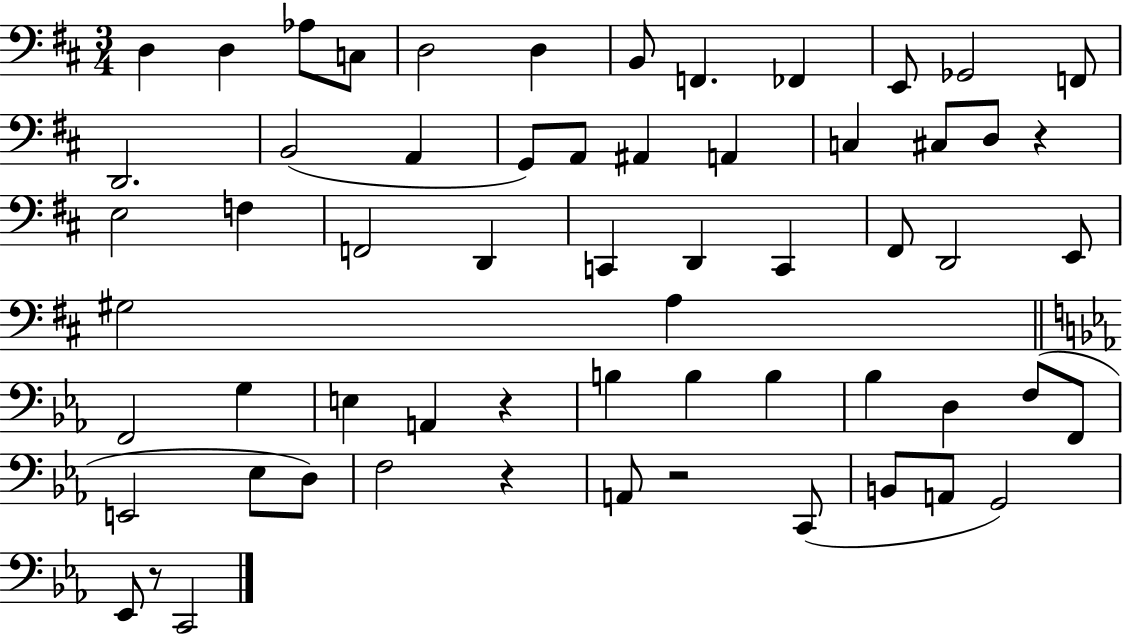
{
  \clef bass
  \numericTimeSignature
  \time 3/4
  \key d \major
  d4 d4 aes8 c8 | d2 d4 | b,8 f,4. fes,4 | e,8 ges,2 f,8 | \break d,2. | b,2( a,4 | g,8) a,8 ais,4 a,4 | c4 cis8 d8 r4 | \break e2 f4 | f,2 d,4 | c,4 d,4 c,4 | fis,8 d,2 e,8 | \break gis2 a4 | \bar "||" \break \key ees \major f,2 g4 | e4 a,4 r4 | b4 b4 b4 | bes4 d4 f8( f,8 | \break e,2 ees8 d8) | f2 r4 | a,8 r2 c,8( | b,8 a,8 g,2) | \break ees,8 r8 c,2 | \bar "|."
}